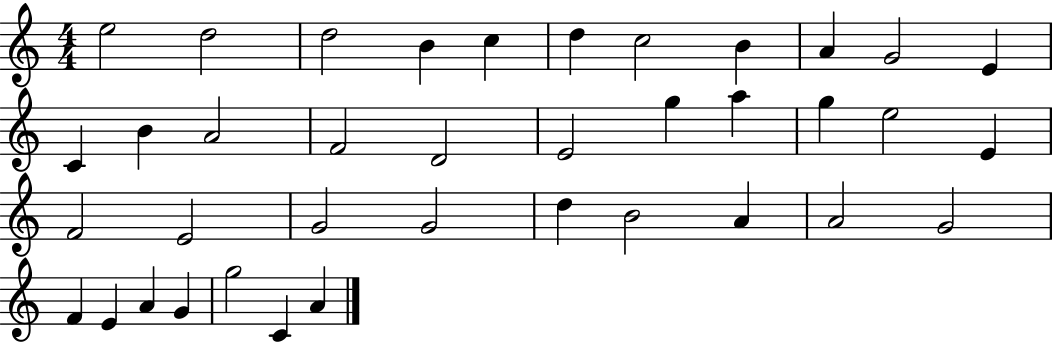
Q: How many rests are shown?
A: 0